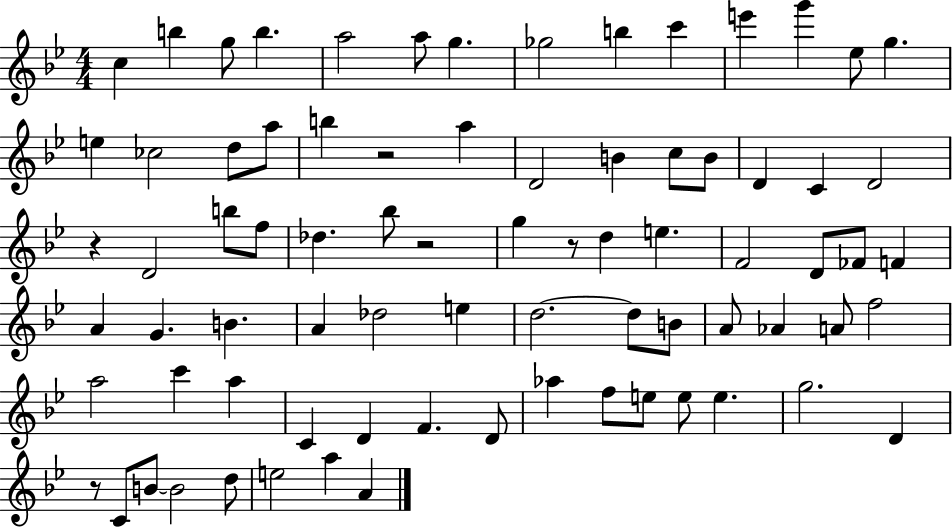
C5/q B5/q G5/e B5/q. A5/h A5/e G5/q. Gb5/h B5/q C6/q E6/q G6/q Eb5/e G5/q. E5/q Cb5/h D5/e A5/e B5/q R/h A5/q D4/h B4/q C5/e B4/e D4/q C4/q D4/h R/q D4/h B5/e F5/e Db5/q. Bb5/e R/h G5/q R/e D5/q E5/q. F4/h D4/e Fb4/e F4/q A4/q G4/q. B4/q. A4/q Db5/h E5/q D5/h. D5/e B4/e A4/e Ab4/q A4/e F5/h A5/h C6/q A5/q C4/q D4/q F4/q. D4/e Ab5/q F5/e E5/e E5/e E5/q. G5/h. D4/q R/e C4/e B4/e B4/h D5/e E5/h A5/q A4/q